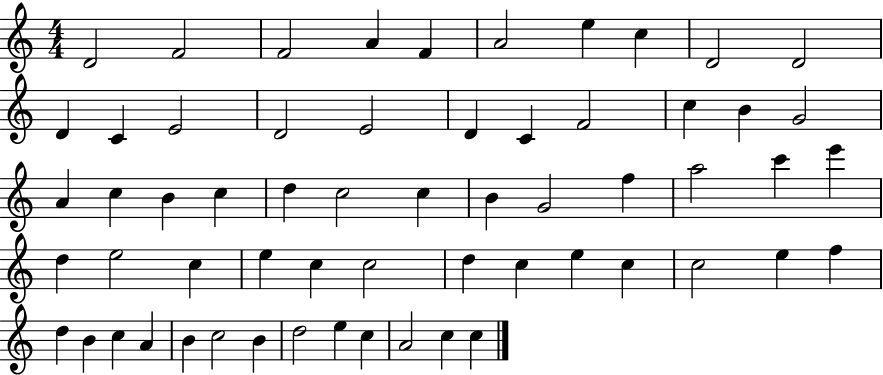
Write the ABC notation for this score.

X:1
T:
M:4/4
L:1/8
K:C
D4 F4 | F4 A2 F2 | A4 e2 c2 | D4 D4 |
D2 C2 E4 | D4 E4 | D2 C2 F4 | c2 B2 G4 |
A2 c2 B2 c2 | d2 c4 c2 | B2 G4 f2 | a4 c'2 e'2 |
d2 e4 c2 | e2 c2 c4 | d2 c2 e2 c2 | c4 e2 f2 |
d2 B2 c2 A2 | B2 c4 B2 | d4 e2 c2 | A4 c2 c2 |]